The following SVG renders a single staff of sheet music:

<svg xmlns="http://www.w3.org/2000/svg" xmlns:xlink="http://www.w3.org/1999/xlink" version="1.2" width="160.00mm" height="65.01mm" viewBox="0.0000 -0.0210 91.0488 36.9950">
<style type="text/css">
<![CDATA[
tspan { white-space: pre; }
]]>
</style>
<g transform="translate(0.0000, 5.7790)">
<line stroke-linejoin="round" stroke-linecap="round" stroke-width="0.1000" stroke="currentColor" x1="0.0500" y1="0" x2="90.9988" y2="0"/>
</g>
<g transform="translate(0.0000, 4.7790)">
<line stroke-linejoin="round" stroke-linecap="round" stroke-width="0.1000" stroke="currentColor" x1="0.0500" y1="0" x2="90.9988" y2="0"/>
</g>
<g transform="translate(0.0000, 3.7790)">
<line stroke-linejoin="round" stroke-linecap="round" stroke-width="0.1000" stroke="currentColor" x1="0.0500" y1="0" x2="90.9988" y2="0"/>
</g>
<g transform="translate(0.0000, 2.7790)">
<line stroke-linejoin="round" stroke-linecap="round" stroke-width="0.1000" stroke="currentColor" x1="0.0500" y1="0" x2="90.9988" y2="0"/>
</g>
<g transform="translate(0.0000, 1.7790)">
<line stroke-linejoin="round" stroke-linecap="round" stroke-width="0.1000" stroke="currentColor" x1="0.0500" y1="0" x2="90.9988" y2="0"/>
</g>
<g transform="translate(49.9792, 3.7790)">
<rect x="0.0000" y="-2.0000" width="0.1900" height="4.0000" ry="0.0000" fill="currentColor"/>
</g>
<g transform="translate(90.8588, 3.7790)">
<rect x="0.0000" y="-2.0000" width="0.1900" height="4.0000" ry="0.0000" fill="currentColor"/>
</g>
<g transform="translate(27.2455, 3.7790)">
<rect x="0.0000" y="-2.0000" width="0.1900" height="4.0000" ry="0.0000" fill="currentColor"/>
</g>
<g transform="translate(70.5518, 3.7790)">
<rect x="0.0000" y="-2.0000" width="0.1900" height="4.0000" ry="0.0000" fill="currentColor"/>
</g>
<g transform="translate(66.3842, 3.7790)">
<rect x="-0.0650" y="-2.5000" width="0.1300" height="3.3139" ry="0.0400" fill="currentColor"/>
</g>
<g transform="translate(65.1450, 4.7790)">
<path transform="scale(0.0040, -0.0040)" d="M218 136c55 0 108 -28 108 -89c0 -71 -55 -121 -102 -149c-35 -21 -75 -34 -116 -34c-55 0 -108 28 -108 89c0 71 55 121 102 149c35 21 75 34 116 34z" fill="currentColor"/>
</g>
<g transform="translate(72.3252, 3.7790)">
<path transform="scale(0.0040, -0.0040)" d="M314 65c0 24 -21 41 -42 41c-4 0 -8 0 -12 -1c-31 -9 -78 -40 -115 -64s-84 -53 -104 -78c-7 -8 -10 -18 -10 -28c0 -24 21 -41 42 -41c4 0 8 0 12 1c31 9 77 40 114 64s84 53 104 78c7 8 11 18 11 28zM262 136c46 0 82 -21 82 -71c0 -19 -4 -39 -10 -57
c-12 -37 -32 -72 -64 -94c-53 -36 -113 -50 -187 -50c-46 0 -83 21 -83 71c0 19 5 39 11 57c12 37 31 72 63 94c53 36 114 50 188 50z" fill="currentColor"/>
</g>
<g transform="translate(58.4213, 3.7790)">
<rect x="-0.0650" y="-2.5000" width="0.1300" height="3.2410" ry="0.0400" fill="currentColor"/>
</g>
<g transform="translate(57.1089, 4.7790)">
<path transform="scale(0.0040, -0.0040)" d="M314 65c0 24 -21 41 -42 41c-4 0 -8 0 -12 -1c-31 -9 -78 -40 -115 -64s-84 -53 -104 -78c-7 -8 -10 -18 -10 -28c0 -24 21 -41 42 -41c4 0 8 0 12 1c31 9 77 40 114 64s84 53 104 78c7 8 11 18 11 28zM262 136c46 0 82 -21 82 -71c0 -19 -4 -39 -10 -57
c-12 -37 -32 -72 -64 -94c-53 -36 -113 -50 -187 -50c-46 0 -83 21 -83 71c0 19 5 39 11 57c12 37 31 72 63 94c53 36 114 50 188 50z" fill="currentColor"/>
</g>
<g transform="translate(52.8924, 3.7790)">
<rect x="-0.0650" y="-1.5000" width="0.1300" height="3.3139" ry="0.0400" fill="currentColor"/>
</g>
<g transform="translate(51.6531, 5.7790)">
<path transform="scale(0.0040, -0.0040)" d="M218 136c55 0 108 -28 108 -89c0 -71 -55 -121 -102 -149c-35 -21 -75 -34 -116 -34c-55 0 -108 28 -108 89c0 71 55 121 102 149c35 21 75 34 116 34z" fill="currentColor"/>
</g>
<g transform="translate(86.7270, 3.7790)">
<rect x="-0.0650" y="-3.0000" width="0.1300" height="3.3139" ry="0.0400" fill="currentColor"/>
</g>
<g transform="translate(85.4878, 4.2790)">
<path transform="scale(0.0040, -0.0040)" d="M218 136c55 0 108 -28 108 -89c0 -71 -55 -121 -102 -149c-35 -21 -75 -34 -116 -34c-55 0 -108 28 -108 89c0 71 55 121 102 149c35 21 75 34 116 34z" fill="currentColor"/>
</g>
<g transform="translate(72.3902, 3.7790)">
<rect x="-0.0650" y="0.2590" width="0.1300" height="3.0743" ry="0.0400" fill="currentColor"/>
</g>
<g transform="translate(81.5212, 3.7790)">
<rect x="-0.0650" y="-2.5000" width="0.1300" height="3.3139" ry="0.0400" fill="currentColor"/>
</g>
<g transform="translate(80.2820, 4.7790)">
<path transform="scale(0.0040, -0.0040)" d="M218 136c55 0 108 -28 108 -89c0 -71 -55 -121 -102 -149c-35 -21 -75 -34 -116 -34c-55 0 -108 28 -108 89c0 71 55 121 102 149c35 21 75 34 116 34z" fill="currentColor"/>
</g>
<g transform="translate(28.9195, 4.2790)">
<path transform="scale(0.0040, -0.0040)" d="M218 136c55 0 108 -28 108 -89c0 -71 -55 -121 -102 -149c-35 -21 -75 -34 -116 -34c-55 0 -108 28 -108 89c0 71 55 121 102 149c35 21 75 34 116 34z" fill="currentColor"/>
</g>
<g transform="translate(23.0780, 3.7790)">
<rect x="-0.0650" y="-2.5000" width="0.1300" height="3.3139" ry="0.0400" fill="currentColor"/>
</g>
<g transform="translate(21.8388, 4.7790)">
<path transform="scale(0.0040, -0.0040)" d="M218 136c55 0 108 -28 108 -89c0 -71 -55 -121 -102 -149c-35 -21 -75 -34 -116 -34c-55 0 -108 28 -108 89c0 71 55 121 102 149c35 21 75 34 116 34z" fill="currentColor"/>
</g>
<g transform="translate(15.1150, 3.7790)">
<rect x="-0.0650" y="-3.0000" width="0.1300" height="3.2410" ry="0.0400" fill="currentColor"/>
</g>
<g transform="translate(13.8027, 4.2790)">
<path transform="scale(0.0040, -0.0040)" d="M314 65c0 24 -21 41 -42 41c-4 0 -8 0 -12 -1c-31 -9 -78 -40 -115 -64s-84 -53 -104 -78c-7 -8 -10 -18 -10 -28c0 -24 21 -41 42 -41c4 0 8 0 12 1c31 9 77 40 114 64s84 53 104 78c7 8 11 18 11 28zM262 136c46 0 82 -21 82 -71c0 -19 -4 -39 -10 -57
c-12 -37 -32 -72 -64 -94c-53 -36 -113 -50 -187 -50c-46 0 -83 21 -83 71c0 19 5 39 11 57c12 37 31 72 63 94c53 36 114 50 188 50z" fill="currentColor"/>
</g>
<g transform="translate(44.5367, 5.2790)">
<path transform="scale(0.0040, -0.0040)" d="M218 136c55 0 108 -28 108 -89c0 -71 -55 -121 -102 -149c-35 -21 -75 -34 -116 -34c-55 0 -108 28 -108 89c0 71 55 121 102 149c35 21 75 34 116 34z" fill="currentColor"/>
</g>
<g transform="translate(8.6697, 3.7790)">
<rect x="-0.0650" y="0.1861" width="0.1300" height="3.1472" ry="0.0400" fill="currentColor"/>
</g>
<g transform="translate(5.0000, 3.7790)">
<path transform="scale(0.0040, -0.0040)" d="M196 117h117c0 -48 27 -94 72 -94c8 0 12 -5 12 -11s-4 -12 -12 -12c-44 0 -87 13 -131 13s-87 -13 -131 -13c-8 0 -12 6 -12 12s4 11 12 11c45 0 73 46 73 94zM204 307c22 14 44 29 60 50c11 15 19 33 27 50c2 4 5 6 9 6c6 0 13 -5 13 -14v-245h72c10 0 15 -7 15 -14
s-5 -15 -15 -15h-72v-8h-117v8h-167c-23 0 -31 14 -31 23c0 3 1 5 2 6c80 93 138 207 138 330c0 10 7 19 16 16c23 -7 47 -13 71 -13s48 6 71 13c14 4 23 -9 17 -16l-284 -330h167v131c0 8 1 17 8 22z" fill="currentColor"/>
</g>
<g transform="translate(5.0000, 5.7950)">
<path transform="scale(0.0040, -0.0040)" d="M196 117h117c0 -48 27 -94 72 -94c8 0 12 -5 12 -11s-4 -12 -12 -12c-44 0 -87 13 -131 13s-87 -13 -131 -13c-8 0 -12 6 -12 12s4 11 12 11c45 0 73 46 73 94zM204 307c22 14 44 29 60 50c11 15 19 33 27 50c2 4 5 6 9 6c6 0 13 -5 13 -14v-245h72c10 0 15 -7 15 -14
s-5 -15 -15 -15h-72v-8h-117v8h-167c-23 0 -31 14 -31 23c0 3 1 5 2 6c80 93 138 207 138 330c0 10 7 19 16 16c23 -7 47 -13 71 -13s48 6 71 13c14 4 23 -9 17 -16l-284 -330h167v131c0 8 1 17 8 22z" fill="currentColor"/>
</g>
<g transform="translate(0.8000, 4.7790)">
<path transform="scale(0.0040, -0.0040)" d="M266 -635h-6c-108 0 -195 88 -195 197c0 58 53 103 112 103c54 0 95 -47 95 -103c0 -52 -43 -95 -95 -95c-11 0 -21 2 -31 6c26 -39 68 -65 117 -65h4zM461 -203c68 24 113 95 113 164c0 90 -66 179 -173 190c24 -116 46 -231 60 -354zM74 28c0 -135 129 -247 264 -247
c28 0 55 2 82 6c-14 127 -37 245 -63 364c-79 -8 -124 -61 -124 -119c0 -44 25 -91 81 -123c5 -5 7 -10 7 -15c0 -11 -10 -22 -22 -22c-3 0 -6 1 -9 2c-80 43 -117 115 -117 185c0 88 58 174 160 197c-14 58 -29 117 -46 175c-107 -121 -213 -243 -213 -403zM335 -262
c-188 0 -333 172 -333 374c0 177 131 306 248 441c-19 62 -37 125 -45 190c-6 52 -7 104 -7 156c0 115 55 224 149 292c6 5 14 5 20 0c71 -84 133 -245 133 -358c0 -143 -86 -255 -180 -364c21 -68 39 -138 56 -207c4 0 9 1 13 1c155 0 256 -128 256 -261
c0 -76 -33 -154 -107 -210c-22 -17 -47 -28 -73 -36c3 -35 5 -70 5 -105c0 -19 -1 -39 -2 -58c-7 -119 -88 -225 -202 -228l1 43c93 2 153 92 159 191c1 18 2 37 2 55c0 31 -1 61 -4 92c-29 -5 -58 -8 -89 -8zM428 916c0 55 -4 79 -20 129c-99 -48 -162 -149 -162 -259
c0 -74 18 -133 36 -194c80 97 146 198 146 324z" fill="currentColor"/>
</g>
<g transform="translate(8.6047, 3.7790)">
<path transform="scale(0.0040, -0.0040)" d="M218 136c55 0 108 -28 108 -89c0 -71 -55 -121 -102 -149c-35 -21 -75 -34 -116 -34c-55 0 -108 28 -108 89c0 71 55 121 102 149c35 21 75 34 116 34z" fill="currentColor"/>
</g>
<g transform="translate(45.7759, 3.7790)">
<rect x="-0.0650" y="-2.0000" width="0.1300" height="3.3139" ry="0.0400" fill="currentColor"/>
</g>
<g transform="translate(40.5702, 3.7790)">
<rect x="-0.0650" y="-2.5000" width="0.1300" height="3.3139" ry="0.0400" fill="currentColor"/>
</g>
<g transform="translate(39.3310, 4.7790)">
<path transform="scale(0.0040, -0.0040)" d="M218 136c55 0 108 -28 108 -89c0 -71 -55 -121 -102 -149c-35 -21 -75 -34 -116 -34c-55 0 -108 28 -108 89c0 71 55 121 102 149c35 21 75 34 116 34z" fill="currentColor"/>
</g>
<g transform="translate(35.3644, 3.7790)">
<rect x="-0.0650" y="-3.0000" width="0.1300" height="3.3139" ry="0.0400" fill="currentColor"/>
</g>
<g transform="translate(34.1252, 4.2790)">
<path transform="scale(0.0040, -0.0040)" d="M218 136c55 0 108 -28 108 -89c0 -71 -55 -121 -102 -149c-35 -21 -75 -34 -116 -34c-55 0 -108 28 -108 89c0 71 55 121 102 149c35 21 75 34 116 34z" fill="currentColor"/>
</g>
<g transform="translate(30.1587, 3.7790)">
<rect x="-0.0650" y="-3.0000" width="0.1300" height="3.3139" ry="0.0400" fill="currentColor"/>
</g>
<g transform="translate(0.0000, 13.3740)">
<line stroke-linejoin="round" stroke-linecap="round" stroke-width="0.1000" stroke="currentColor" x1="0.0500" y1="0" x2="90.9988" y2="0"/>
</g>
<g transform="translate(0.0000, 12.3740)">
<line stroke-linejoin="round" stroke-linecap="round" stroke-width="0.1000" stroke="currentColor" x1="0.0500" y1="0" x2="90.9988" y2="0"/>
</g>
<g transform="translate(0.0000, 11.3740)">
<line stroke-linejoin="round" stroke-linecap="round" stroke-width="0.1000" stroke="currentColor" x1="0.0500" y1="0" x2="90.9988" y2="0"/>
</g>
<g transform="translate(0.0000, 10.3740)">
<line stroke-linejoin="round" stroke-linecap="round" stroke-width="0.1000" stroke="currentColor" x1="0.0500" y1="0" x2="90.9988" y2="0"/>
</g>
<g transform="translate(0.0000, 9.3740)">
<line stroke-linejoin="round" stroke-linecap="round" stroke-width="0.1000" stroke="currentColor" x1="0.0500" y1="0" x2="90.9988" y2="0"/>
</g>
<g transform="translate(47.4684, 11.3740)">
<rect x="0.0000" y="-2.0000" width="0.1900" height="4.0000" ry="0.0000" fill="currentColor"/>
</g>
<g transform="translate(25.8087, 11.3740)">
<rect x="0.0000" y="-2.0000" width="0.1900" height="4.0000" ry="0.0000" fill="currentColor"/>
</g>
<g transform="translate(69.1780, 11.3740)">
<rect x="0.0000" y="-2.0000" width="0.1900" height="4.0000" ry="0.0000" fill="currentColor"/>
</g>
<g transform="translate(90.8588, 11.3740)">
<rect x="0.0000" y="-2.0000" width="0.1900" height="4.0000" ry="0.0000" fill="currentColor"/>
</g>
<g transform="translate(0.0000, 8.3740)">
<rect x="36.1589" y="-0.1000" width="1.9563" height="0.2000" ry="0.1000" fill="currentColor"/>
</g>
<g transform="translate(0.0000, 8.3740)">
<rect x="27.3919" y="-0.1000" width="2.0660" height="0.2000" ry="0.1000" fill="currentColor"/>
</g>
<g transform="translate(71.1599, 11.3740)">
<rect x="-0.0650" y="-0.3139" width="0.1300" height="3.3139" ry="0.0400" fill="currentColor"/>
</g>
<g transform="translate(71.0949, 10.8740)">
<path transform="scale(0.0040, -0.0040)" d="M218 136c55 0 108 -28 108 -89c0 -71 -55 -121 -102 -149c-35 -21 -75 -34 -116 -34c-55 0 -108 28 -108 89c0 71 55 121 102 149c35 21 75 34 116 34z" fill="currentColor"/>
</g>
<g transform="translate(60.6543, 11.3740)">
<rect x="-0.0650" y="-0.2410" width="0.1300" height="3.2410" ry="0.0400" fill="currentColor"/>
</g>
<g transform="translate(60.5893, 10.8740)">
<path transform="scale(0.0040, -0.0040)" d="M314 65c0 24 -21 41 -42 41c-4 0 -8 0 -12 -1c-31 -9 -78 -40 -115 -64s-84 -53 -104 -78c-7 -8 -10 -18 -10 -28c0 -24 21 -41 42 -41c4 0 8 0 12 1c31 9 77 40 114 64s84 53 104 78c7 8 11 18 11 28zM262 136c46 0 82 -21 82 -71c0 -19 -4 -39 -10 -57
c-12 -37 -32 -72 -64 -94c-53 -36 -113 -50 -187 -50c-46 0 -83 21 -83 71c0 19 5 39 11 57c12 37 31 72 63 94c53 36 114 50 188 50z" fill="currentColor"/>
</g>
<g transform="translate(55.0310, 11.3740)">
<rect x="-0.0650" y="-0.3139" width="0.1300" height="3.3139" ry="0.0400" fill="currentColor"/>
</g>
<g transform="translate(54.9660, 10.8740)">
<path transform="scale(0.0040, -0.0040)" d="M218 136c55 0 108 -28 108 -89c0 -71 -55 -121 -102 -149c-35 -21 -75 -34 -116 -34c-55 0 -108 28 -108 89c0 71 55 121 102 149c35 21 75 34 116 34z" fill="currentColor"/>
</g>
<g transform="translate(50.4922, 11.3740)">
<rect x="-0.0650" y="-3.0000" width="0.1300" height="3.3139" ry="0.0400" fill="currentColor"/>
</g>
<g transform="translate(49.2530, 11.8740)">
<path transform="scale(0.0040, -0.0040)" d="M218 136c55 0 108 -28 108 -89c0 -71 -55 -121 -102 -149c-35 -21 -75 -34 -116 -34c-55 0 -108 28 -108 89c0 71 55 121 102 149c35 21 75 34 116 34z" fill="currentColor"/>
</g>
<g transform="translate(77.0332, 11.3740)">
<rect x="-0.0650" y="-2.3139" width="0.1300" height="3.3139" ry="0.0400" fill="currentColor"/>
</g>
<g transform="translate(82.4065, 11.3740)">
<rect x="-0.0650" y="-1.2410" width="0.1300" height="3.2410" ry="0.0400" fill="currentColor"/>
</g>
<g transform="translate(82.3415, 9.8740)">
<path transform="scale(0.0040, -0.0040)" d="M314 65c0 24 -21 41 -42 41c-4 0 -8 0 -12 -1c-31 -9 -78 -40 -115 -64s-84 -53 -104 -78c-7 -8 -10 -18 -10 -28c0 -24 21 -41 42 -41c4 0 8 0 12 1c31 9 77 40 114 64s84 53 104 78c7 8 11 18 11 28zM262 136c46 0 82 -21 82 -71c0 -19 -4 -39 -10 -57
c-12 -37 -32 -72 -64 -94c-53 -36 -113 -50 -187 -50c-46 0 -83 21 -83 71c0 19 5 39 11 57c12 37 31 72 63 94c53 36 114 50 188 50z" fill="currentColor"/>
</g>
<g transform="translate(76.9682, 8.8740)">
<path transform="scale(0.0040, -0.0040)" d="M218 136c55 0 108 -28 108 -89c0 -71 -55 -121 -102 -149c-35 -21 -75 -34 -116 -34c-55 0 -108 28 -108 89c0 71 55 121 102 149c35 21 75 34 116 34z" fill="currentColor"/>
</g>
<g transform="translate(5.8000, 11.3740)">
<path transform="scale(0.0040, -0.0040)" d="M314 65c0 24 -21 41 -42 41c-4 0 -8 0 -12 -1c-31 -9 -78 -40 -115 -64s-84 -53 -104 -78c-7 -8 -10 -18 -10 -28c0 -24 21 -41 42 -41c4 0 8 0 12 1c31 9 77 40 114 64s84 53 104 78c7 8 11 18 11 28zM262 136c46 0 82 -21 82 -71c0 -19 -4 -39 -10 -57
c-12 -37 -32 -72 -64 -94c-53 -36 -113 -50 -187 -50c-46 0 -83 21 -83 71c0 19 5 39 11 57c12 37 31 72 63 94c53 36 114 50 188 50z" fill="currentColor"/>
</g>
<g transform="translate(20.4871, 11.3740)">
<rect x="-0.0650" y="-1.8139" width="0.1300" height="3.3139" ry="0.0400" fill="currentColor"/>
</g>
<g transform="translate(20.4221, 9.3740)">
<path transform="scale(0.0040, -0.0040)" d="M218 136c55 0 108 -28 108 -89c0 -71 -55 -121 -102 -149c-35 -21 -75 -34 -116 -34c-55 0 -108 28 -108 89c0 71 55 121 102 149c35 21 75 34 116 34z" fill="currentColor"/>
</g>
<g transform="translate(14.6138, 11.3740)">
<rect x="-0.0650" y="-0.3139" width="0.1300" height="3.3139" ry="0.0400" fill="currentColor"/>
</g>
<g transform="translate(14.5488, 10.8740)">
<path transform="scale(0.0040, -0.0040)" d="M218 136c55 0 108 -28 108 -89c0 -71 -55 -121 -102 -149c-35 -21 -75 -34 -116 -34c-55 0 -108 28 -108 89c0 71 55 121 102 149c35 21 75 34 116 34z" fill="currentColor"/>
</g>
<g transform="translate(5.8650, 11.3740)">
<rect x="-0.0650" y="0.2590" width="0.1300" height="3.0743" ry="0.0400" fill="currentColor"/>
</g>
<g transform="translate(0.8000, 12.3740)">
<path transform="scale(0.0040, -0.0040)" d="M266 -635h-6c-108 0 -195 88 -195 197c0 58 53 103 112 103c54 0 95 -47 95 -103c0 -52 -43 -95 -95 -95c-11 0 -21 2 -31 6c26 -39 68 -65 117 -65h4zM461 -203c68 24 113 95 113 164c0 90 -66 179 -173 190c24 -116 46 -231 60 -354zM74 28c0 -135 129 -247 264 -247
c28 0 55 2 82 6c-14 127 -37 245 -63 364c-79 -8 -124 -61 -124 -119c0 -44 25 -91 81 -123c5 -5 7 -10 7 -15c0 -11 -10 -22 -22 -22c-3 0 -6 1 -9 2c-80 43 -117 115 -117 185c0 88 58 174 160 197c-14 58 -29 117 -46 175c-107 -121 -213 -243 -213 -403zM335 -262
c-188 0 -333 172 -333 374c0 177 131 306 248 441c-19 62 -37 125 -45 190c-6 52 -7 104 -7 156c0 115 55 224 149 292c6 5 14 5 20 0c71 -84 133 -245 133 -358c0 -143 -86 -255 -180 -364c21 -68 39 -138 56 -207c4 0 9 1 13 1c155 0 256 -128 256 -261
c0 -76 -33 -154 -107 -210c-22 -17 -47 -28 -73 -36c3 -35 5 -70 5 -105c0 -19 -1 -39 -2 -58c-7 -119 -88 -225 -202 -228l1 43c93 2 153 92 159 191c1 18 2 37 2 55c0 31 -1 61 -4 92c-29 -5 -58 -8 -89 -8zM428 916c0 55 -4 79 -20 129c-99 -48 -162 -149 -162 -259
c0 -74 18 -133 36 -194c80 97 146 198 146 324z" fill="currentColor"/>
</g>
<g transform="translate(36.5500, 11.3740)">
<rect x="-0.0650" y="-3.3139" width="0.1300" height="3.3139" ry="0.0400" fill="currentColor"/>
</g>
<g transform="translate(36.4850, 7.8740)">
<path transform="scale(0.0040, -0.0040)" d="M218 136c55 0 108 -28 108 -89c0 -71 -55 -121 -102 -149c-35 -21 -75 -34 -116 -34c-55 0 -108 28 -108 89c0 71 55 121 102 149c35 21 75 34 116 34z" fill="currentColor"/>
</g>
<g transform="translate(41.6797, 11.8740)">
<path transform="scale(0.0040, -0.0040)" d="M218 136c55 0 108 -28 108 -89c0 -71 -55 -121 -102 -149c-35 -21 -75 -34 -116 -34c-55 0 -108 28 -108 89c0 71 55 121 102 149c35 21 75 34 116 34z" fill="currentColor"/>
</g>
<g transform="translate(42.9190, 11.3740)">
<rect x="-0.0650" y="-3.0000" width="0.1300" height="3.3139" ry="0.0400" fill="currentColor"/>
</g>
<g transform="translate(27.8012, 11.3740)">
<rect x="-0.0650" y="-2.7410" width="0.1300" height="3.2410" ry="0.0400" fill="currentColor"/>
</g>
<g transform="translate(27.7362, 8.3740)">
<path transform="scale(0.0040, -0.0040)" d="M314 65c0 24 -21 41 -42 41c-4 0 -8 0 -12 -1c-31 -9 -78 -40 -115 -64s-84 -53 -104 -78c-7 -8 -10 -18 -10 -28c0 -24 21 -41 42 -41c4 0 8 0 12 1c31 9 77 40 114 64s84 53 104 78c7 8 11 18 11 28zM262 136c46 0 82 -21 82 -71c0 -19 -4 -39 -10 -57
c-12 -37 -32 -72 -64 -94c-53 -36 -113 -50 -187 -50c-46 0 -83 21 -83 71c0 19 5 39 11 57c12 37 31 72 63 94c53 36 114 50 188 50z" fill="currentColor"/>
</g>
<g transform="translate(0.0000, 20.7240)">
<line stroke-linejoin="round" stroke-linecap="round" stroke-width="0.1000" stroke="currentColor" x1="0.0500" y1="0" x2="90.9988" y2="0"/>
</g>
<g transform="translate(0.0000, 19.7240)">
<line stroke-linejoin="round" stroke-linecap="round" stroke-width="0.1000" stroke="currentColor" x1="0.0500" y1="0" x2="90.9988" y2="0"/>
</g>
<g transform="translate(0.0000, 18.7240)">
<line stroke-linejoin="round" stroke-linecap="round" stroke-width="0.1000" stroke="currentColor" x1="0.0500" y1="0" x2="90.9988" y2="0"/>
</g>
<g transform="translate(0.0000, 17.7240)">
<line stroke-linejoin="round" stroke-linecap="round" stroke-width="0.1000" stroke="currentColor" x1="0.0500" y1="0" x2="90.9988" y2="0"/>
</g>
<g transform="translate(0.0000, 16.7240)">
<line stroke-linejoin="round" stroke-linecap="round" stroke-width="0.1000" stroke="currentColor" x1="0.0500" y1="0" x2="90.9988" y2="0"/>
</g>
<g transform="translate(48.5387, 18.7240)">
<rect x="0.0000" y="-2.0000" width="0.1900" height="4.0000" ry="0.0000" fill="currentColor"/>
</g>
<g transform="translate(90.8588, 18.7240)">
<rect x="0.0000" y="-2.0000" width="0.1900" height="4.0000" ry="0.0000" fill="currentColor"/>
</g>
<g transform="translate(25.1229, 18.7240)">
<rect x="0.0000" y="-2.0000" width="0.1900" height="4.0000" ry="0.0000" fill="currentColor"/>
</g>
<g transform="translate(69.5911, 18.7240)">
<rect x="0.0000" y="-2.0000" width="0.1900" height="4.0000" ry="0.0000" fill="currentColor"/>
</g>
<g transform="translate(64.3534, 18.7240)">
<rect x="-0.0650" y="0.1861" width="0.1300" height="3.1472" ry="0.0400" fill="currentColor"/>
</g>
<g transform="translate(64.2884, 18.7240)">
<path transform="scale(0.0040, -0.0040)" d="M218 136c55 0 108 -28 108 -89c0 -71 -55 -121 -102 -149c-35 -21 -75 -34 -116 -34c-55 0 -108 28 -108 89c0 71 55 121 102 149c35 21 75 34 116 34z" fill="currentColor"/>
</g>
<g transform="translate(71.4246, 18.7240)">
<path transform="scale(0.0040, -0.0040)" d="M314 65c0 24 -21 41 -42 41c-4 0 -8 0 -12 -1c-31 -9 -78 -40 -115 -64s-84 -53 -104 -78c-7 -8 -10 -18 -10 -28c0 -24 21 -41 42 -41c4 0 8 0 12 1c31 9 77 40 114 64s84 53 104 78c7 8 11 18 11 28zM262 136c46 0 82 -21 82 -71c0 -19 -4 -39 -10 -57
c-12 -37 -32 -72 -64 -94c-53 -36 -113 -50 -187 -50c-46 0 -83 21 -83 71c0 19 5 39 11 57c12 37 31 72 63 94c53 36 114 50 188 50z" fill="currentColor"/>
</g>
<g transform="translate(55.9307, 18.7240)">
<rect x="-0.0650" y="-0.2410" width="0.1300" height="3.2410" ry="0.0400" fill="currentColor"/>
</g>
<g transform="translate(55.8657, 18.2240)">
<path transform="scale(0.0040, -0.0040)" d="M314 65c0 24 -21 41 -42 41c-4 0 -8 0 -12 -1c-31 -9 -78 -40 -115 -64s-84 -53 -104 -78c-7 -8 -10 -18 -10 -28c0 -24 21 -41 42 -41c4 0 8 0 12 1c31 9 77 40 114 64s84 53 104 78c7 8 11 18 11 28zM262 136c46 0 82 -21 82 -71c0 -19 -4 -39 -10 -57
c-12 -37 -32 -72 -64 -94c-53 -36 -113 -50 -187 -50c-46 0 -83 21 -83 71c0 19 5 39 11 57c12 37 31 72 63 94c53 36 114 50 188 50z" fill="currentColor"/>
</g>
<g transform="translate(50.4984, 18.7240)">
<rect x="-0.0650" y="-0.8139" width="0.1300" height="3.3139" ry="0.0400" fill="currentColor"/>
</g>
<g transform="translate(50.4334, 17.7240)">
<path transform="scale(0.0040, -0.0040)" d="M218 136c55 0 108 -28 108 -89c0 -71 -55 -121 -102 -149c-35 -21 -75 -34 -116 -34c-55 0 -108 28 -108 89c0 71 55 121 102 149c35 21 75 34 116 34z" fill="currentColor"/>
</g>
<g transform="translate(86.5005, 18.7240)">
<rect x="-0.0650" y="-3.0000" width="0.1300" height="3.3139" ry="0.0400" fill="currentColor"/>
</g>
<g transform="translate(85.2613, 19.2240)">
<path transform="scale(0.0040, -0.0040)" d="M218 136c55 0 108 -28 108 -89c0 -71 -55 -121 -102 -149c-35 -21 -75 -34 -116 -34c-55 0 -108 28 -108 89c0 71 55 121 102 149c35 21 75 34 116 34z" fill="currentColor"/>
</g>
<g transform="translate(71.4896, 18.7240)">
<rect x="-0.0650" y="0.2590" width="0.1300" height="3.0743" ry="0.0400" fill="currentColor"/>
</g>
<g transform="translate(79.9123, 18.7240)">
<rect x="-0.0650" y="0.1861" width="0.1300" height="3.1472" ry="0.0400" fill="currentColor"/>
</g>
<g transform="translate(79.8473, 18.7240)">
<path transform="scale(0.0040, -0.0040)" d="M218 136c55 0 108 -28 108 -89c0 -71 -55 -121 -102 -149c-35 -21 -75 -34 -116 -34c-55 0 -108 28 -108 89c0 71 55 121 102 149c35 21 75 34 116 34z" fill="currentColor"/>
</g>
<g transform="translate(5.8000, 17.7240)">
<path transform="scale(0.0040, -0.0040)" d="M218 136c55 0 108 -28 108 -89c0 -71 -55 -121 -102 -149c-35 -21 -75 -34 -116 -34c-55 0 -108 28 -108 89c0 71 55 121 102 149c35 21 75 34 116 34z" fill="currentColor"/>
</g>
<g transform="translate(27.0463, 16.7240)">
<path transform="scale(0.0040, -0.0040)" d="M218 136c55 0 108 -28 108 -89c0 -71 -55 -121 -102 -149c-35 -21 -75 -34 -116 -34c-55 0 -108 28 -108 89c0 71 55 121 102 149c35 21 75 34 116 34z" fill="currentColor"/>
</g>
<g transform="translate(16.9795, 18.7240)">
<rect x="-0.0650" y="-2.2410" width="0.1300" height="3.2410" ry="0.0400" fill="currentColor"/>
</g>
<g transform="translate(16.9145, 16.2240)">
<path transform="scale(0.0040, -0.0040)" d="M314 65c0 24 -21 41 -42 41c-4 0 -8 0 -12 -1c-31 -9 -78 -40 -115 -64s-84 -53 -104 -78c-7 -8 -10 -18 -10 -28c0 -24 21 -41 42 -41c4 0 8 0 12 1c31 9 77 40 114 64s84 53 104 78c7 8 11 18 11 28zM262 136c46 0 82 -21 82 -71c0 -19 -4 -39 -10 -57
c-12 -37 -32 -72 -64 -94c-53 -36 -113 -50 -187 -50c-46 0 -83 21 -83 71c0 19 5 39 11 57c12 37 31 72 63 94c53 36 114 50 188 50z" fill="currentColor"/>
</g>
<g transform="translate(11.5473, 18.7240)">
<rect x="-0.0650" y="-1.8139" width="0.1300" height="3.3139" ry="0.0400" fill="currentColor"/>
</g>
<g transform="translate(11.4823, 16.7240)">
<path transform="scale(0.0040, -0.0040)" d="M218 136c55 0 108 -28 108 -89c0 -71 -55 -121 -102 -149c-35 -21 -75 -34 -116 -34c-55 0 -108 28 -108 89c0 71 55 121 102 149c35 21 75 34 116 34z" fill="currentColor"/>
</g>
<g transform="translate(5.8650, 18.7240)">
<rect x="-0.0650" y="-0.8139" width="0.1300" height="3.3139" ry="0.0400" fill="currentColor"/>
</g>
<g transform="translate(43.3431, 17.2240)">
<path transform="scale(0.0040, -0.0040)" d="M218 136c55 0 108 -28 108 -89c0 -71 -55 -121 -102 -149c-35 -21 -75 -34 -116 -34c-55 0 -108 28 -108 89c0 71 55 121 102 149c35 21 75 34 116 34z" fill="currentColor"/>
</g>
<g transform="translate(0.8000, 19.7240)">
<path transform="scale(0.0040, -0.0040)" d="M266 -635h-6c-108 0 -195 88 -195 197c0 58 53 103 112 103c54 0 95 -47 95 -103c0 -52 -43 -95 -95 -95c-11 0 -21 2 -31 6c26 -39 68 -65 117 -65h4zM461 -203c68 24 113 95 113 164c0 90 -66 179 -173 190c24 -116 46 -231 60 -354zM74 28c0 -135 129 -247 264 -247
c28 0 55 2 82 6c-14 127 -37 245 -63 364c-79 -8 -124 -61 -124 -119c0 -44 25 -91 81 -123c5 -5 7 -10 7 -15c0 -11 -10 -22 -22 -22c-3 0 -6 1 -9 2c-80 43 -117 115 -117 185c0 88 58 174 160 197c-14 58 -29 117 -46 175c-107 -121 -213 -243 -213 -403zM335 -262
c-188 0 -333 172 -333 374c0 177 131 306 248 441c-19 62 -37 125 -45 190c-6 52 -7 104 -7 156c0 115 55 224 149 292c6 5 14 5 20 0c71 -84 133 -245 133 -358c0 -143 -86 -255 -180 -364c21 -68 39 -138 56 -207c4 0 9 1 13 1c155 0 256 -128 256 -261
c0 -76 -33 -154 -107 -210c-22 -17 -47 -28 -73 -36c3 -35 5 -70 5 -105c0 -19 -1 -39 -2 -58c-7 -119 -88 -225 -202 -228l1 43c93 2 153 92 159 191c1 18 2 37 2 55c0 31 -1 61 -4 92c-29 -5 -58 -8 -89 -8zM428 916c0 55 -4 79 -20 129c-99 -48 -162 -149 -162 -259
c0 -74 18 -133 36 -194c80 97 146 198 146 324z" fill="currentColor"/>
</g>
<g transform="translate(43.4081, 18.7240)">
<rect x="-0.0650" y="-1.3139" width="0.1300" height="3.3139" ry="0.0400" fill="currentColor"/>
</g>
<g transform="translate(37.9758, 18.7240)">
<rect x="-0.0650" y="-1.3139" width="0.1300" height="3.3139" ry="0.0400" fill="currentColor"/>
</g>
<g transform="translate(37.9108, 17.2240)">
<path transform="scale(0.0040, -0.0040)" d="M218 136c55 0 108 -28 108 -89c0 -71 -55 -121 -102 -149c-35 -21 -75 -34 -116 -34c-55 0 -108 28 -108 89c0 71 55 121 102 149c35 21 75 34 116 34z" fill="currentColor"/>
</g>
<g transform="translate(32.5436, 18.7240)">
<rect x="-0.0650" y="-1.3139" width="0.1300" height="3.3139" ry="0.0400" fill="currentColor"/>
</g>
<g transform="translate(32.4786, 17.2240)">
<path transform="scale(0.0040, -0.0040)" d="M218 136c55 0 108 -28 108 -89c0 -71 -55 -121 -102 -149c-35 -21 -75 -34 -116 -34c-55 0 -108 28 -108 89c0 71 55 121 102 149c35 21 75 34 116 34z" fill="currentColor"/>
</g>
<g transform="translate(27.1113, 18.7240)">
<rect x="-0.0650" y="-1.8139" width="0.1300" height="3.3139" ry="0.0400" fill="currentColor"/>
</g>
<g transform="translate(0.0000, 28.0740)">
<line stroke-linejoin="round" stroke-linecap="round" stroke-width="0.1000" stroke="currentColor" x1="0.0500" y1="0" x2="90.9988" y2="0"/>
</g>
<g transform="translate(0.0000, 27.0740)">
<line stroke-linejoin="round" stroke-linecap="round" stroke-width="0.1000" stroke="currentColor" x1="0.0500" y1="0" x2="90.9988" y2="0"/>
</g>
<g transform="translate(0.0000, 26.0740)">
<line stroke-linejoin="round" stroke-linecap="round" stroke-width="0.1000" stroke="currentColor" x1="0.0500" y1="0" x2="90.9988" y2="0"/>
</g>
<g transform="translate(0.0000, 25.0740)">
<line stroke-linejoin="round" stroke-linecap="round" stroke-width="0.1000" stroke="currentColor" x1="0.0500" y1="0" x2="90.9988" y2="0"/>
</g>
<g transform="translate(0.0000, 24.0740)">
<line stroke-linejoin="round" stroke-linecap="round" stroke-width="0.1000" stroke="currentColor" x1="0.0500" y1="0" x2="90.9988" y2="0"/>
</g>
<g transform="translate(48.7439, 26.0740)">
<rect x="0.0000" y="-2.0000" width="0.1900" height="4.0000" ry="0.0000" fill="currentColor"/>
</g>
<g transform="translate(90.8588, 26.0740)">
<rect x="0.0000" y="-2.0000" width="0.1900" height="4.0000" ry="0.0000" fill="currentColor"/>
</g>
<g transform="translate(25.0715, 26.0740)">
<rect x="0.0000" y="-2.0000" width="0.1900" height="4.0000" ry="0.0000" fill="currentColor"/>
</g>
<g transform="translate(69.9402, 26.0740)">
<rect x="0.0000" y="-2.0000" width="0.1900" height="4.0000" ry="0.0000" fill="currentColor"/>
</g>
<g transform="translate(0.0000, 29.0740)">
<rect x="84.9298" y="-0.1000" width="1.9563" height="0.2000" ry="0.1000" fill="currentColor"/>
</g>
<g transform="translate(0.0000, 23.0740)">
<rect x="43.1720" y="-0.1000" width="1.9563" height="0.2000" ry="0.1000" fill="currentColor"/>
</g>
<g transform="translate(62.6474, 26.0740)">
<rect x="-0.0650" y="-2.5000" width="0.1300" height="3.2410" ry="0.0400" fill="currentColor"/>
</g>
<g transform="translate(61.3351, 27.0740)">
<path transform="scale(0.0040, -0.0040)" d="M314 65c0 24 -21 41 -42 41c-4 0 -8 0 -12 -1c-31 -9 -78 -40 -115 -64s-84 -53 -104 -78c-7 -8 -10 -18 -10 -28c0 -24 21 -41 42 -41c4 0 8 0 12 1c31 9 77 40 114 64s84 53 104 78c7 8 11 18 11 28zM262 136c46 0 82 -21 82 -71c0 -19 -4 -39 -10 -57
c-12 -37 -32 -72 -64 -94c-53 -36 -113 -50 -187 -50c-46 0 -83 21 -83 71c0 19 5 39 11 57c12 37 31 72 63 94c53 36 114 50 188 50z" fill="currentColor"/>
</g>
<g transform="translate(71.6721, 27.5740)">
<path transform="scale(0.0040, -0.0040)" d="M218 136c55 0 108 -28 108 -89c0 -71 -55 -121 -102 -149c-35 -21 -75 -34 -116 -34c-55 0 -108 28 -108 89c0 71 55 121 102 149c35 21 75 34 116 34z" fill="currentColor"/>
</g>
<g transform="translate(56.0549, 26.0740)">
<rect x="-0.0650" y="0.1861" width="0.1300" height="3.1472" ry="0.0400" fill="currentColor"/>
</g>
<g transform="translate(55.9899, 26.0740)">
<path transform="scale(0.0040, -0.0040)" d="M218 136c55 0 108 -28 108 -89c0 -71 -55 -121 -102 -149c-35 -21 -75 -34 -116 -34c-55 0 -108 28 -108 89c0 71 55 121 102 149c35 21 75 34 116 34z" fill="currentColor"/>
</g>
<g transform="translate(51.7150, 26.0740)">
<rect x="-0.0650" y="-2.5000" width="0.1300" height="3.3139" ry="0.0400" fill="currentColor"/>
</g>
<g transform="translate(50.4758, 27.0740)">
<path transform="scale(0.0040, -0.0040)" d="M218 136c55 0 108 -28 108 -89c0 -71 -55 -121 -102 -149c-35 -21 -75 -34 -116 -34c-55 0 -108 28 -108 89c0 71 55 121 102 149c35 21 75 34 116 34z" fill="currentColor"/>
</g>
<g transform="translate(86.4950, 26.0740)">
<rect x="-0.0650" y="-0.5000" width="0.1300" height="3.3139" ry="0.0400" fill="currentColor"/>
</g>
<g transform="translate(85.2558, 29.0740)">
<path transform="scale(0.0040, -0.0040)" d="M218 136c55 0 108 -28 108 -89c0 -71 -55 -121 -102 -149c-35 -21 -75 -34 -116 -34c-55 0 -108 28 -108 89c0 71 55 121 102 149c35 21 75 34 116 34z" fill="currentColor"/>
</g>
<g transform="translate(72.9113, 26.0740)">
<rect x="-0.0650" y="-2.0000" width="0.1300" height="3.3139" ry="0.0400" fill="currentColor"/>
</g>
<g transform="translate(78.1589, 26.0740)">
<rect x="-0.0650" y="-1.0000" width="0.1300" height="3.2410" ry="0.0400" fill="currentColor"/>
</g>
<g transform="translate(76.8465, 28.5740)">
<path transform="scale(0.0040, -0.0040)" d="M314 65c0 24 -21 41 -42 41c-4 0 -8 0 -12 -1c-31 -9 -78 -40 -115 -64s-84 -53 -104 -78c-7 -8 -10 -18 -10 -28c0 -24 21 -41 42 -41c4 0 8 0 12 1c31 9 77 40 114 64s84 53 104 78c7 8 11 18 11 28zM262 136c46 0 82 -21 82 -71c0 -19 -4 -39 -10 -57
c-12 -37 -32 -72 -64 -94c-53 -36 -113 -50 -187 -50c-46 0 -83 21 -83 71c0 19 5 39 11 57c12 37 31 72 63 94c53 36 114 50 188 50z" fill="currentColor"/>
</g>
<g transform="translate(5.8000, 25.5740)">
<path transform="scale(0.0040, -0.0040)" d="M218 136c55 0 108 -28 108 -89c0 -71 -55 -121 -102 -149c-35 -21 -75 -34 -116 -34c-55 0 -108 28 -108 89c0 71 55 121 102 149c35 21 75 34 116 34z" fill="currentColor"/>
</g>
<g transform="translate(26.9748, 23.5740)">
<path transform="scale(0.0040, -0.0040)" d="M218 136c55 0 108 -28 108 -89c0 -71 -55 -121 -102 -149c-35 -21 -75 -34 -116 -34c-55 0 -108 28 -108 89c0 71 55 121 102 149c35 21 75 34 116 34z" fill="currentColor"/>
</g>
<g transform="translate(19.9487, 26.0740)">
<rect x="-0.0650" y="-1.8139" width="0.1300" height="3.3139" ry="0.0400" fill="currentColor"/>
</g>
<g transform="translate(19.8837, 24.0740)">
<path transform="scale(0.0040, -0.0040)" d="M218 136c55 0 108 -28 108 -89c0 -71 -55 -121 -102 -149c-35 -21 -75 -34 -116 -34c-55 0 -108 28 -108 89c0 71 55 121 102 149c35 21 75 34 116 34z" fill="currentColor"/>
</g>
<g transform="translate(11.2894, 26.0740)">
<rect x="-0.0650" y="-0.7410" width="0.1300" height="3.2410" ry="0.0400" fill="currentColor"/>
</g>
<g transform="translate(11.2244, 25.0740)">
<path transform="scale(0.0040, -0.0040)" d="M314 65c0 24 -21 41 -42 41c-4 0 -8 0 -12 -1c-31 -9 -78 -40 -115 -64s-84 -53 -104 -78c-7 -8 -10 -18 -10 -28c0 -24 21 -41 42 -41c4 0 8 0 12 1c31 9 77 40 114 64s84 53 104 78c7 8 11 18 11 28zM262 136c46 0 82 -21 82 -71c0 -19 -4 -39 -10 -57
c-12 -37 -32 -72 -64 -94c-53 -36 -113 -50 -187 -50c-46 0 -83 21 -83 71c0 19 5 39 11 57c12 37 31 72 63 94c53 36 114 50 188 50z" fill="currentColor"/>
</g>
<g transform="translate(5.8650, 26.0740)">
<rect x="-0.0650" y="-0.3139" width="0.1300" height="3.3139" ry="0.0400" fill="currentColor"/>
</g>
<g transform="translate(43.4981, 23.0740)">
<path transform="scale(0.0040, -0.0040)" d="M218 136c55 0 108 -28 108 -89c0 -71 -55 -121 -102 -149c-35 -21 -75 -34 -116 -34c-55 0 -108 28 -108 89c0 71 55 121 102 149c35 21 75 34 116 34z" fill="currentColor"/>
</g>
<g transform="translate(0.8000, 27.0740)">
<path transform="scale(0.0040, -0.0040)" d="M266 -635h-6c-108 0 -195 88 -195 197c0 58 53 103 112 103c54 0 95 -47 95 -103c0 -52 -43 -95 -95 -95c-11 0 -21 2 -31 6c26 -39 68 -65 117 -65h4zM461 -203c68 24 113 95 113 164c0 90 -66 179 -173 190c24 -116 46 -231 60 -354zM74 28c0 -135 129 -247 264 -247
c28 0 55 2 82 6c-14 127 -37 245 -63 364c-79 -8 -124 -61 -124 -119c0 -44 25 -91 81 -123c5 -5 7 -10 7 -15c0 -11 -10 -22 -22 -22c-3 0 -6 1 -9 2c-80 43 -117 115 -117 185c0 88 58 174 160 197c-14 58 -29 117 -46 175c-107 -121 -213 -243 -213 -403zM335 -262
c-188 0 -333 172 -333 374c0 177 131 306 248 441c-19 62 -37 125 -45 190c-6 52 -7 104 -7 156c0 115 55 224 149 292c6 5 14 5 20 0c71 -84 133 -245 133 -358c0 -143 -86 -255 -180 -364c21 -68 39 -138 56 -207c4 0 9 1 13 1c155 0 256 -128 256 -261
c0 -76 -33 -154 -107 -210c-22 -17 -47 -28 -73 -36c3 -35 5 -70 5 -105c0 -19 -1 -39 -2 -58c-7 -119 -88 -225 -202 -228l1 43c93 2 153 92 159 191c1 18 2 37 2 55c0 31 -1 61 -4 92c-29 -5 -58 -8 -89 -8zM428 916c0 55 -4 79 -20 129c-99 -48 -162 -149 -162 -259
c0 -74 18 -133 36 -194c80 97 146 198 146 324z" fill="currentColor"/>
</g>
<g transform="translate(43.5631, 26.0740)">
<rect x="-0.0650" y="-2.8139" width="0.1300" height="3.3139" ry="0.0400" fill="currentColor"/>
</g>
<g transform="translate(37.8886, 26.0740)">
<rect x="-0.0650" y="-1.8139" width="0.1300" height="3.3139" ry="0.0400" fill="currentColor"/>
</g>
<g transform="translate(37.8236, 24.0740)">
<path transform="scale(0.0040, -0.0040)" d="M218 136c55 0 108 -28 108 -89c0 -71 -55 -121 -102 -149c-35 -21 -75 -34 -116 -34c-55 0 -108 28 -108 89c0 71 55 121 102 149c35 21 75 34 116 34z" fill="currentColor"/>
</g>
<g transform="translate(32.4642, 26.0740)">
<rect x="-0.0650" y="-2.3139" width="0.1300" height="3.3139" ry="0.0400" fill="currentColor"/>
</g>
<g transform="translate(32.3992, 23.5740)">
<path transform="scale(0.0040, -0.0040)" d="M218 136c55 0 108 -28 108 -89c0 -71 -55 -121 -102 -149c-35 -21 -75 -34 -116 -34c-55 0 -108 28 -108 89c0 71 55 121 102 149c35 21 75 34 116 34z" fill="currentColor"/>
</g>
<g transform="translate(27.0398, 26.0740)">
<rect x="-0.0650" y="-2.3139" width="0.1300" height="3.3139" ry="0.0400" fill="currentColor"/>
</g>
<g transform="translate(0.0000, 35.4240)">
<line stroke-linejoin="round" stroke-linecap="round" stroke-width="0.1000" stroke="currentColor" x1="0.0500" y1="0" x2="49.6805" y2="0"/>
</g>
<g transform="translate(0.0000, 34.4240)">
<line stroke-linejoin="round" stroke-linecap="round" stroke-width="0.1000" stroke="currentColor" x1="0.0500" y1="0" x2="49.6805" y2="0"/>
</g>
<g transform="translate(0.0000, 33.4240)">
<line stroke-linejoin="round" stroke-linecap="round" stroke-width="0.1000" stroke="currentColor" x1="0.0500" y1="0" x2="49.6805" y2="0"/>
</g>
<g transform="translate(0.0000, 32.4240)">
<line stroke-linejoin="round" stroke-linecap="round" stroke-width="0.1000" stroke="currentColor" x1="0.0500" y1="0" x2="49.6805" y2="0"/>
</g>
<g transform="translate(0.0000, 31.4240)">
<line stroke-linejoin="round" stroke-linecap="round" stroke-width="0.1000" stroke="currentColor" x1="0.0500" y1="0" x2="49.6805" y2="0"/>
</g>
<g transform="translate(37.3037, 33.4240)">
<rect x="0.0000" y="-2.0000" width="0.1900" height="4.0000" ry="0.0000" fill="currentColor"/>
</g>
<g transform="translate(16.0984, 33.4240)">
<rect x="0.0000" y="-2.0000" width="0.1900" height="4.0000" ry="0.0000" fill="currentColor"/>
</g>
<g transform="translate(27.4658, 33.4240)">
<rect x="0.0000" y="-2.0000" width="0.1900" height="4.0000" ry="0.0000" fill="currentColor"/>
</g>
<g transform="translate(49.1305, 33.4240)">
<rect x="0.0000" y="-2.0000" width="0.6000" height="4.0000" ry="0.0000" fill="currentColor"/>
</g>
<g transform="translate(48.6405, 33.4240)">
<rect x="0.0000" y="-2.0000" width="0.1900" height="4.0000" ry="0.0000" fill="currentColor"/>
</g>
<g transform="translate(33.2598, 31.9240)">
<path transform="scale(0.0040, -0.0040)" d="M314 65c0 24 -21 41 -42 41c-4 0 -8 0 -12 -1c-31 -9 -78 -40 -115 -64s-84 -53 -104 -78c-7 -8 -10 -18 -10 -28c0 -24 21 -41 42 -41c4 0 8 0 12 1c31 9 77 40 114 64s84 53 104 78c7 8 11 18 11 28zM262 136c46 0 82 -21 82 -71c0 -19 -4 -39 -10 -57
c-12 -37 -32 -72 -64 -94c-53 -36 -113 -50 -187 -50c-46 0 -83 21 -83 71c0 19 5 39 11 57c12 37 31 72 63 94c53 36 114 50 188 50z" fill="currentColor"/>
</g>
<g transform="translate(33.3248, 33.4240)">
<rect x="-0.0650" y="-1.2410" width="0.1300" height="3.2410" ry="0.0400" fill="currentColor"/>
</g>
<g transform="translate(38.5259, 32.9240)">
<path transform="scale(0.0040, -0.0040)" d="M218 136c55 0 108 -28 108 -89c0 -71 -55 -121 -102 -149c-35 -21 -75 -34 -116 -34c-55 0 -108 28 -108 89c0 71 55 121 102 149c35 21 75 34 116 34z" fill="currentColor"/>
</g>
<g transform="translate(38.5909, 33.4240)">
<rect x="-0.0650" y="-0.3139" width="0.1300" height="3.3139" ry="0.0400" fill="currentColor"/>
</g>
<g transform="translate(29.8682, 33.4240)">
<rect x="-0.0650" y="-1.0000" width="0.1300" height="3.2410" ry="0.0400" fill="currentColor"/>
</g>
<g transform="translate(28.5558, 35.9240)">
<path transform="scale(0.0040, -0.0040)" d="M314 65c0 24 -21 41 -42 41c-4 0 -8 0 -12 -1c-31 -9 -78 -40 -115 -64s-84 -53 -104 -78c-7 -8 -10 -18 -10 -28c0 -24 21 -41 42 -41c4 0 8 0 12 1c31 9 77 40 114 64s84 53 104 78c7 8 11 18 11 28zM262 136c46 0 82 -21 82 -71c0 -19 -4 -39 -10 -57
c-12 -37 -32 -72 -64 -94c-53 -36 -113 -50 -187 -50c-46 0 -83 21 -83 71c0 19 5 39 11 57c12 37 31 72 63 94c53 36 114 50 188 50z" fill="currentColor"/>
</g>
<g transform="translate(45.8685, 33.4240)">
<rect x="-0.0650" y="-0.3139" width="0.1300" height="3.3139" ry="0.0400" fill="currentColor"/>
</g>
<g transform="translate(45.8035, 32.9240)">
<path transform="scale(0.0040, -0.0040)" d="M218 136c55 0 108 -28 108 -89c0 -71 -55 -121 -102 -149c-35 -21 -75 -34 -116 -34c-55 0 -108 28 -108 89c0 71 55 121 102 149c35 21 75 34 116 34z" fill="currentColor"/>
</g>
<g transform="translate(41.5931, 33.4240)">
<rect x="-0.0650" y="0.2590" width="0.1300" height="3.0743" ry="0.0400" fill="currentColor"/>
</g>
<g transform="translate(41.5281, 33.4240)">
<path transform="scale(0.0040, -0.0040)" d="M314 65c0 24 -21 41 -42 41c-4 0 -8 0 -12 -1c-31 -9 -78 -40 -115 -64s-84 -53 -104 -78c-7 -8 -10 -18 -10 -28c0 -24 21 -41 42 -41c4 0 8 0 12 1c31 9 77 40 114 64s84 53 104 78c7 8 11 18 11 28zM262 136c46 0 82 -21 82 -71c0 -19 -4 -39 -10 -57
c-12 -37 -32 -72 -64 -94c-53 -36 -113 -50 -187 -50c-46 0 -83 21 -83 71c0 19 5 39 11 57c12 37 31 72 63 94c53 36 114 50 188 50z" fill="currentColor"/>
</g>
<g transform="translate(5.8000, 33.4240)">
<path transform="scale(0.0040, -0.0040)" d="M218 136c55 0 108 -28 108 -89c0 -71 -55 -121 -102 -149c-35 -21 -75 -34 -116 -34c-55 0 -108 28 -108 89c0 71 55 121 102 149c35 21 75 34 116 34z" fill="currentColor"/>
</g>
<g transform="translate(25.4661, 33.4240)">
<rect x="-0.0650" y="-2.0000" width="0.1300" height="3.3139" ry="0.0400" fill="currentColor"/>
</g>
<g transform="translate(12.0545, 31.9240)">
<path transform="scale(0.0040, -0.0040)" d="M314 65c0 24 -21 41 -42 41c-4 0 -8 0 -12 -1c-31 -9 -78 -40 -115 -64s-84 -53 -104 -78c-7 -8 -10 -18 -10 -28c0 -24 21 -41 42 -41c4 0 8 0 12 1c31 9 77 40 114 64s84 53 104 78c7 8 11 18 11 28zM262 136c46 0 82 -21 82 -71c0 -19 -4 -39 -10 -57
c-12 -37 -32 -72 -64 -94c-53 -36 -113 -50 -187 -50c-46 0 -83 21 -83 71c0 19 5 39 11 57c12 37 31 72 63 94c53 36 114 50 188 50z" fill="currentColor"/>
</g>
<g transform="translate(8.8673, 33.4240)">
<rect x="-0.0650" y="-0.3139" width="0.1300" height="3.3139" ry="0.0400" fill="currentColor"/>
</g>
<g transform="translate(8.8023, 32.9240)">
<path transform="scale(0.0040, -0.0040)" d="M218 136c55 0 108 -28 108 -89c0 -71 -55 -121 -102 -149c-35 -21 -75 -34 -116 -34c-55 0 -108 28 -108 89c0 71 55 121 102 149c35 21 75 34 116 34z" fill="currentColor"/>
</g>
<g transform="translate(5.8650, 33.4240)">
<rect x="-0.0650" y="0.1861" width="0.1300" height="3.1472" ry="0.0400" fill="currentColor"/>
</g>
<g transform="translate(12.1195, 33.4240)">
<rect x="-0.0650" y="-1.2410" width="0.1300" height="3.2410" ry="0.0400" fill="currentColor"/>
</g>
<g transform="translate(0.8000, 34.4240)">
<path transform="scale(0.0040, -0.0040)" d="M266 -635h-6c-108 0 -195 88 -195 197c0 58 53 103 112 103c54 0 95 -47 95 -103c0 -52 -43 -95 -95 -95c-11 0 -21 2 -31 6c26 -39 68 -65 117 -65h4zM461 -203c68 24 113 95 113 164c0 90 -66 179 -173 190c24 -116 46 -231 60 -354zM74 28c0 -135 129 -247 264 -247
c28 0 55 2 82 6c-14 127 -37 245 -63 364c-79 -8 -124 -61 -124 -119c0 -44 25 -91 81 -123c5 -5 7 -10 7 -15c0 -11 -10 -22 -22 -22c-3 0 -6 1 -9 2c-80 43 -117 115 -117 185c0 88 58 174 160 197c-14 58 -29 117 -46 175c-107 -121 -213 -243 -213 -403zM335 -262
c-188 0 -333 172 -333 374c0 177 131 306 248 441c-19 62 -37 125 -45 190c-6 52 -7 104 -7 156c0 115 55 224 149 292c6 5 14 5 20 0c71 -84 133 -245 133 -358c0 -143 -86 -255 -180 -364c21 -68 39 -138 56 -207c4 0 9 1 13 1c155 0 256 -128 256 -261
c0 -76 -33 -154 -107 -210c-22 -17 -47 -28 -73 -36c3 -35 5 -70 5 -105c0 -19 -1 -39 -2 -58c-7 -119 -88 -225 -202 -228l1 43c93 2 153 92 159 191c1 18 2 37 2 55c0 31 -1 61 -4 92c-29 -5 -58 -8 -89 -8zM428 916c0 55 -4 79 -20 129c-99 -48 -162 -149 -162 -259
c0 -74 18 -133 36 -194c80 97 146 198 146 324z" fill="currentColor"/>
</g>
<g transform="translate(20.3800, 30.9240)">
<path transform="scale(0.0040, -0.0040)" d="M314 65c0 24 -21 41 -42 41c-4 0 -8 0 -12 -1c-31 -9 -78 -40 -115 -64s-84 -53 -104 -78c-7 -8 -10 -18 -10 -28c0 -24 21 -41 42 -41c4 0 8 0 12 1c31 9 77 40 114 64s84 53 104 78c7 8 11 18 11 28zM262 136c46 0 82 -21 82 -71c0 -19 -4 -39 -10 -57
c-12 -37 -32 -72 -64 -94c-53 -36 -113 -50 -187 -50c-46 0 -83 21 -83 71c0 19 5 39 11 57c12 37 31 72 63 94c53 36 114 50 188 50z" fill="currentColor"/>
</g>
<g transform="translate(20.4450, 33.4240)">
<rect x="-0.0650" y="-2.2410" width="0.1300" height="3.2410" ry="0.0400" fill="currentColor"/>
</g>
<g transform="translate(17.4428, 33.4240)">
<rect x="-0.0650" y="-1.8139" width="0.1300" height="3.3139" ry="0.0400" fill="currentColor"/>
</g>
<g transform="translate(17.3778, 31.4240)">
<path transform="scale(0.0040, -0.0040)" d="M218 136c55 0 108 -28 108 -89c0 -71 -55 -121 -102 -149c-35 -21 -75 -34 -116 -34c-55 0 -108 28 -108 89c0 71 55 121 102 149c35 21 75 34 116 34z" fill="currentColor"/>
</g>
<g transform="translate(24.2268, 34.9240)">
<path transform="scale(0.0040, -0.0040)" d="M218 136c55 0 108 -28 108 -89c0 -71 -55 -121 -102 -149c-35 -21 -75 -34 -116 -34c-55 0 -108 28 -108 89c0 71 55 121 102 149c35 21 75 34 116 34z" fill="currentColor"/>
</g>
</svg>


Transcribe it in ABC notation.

X:1
T:
M:4/4
L:1/8
K:C
B2 A4 G2 | A2 A2 G2 F2 | E2 G4 G2 | B4 G2 A2 |
B4 c2 f2 | a4 b2 A2 | A2 c2 c4 | c2 g2 e4 |
d2 f2 g4 | f2 e2 e2 e2 | d2 c4 B2 | B4 B2 A2 |
c2 d4 f2 | g2 g2 f2 a2 | G2 B2 G4 | F2 D4 C2 |
B2 c2 e4 | f2 g4 F2 | D4 e4 | c2 B4 c2 |]